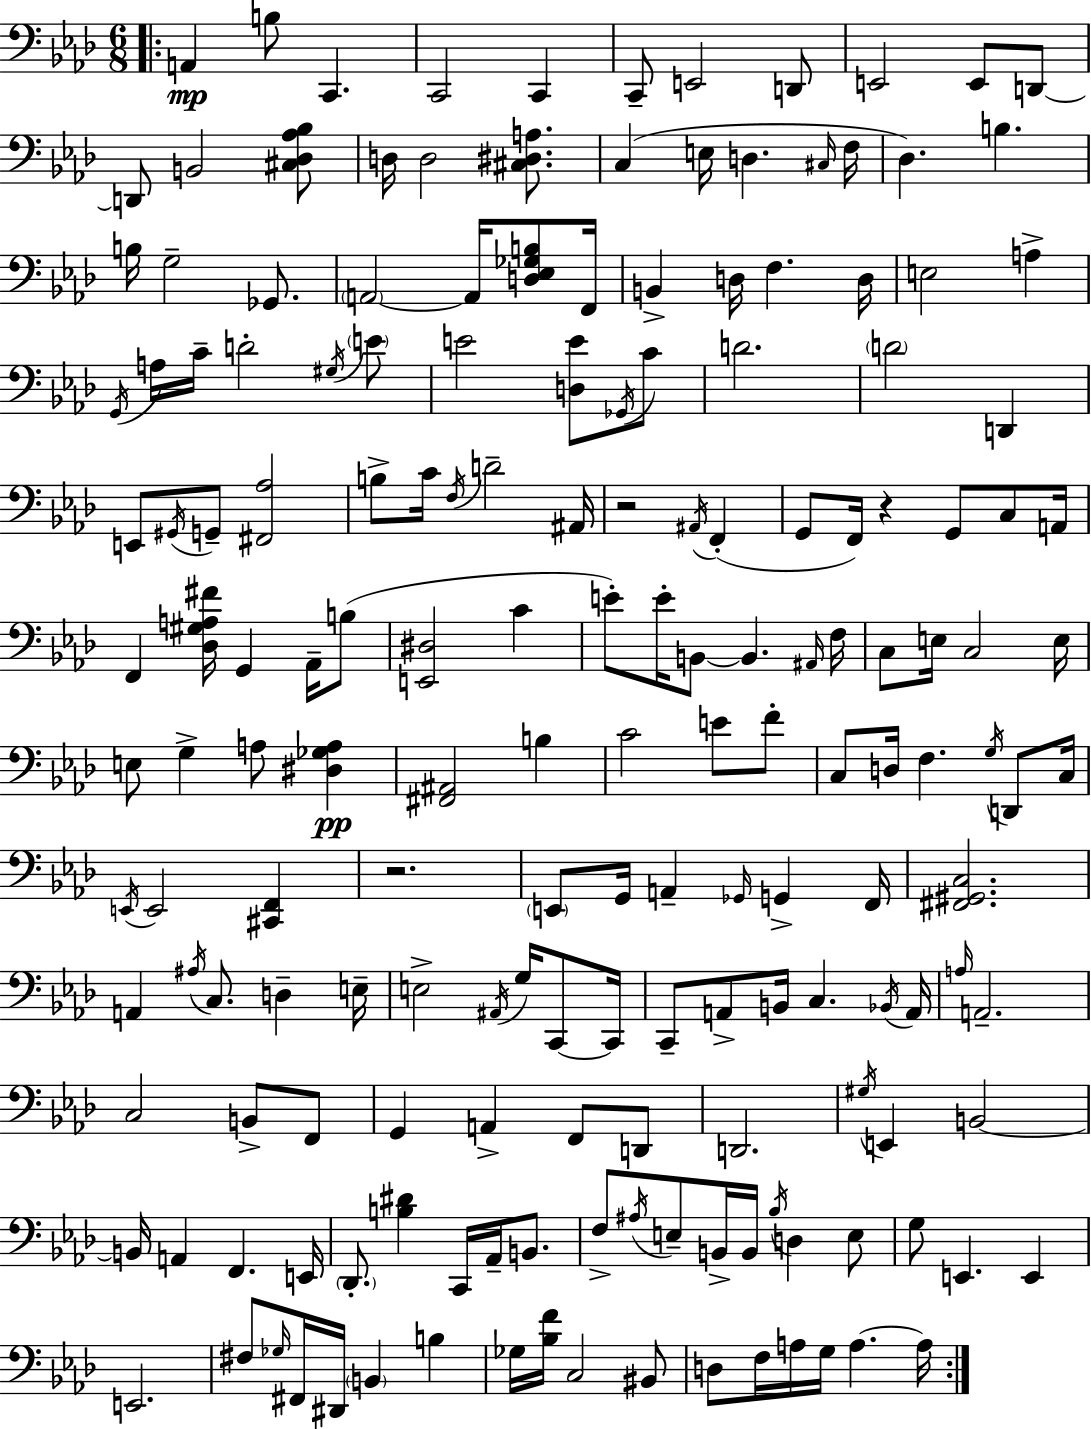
{
  \clef bass
  \numericTimeSignature
  \time 6/8
  \key f \minor
  \repeat volta 2 { \bar ".|:" a,4\mp b8 c,4. | c,2 c,4 | c,8-- e,2 d,8 | e,2 e,8 d,8~ | \break d,8 b,2 <cis des aes bes>8 | d16 d2 <cis dis a>8. | c4( e16 d4. \grace { cis16 } f16 | des4.) b4. | \break b16 g2-- ges,8. | \parenthesize a,2~ a,16 <d ees ges b>8 f,16 | b,4-> d16 f4. d16 | e2 a4-> | \break \acciaccatura { g,16 } a16 c'16-- d'2-. \acciaccatura { gis16 } \parenthesize e'8 | e'2 <d e'>8 \acciaccatura { ges,16 } c'8 | d'2. | \parenthesize d'2 d,4 | \break e,8 \acciaccatura { gis,16 } g,8-- <fis, aes>2 | b8-> c'16 \acciaccatura { f16 } d'2-- ais,16 | r2 \acciaccatura { ais,16 } f,4-.( | g,8 f,16) r4 g,8 c8 a,16 | \break f,4 <des gis a fis'>16 g,4 aes,16-- b8( | <e, dis>2 c'4 | e'8-.) e'16-. b,8~ b,4. \grace { ais,16 } f16 | c8 e16 c2 e16 | \break e8 g4-> a8 <dis ges a>4\pp | <fis, ais,>2 b4 | c'2 e'8 f'8-. | c8 d16 f4. \acciaccatura { g16 } d,8 c16 | \break \acciaccatura { e,16 } e,2 <cis, f,>4 | r2. | \parenthesize e,8 g,16 a,4-- \grace { ges,16 } g,4-> f,16 | <fis, gis, c>2. | \break a,4 \acciaccatura { ais16 } c8. d4-- e16-- | e2-> \acciaccatura { ais,16 } g16 c,8~ c,16 | c,8-- a,8-> b,16 c4. \acciaccatura { bes,16 } a,16 | \grace { a16 } a,2.-- | \break c2 b,8-> f,8 | g,4 a,4-> f,8 d,8 | d,2. | \acciaccatura { gis16 } e,4 b,2~ | \break b,16 a,4 f,4. e,16 | \parenthesize des,8.-. <b dis'>4 c,16 aes,16-- b,8. | f8-> \acciaccatura { ais16 } e8-- b,16-> b,16 \acciaccatura { bes16 } d4 e8 | g8 e,4. e,4 | \break e,2. | fis8 \grace { ges16 } fis,16 dis,16 \parenthesize b,4 b4 | ges16 <bes f'>16 c2 bis,8 | d8 f16 a16 g16 a4.~ a16 | \break }
}